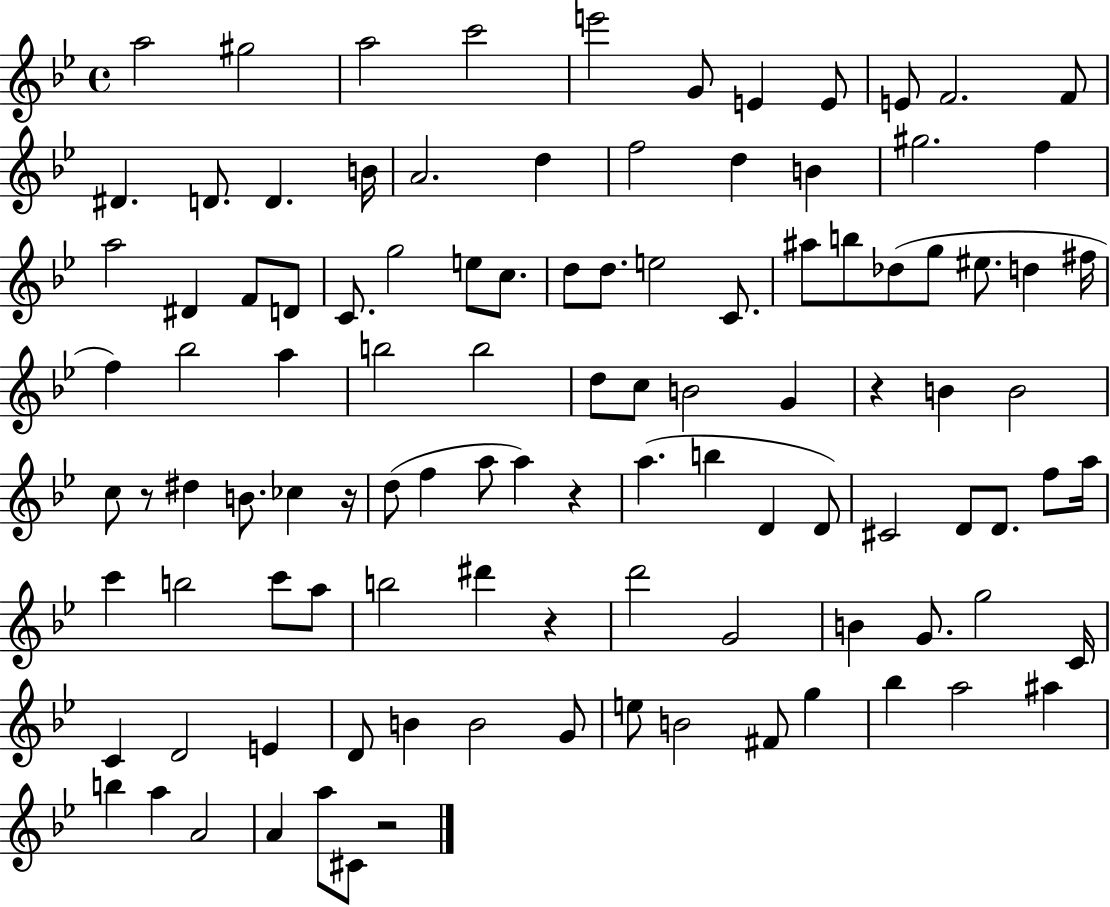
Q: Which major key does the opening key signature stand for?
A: Bb major